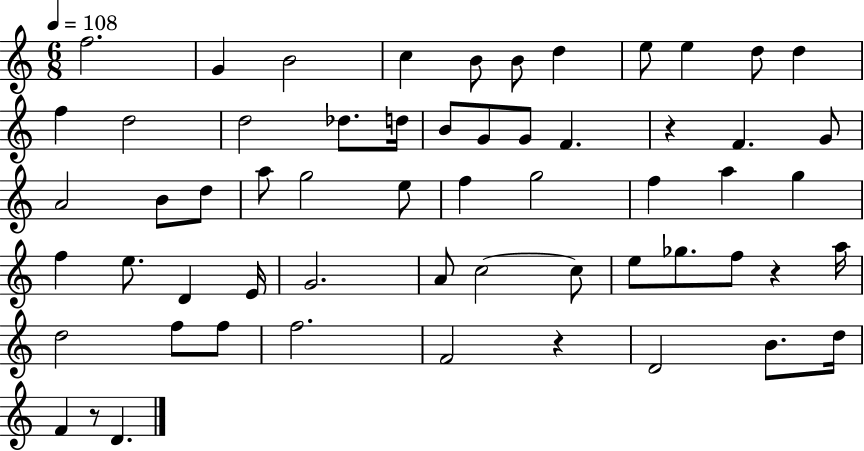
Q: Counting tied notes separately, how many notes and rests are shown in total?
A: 59